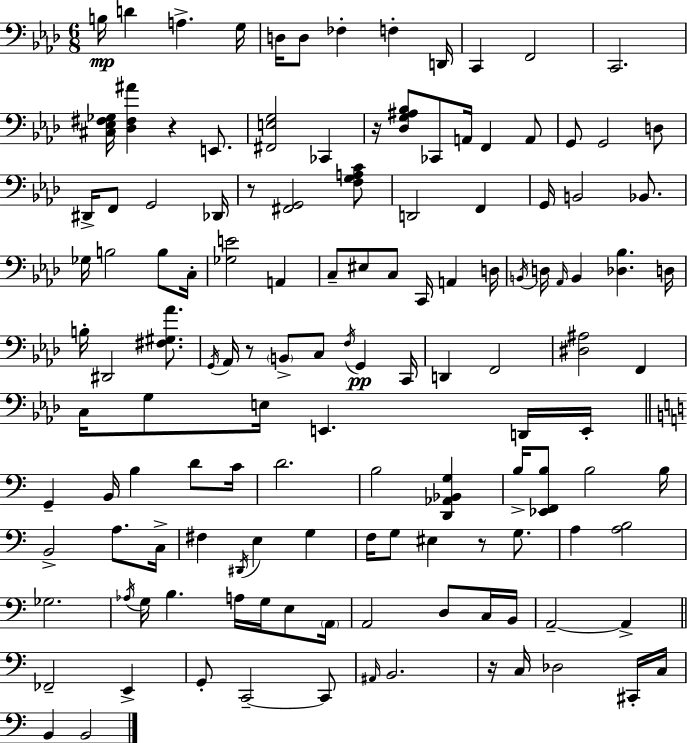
X:1
T:
M:6/8
L:1/8
K:Ab clef=bass
!mp!=B,/2 =D2 !accent!=A,3 G,/2 | =D,/2 =D, ._F,2 .=F,2 =D,,/2 | C,,2 F,,4 | C,,6 |
[^C,E,^F,_G,]/2 [D,^F,^A]2 z2 =E,,3/2 | [^F,,=E,G,]4 _C,,2 | z/2 [D,G,^A,B,] _C,, =A,,/2 F,,2 =A,, | G,, G,,4 =D, |
!accent!^D,,/2 F,, G,,4 _D,,/2 | z [^F,,G,,]4 [=F,G,=A,C] | =D,,4 F,,2 | G,,/2 =B,,4 _B,,3/2 |
_G,/2 =B,4 =B, .C,/2 | [_G,=E]4 =A,,2 | !tenuto!C, ^E, C, C,,/2 =A,,2 =D,/2 | {/=B,,/2} =D,/2 {A,,/2} =B,,2 [_D,_B,]3 =D,/2 |
.=B,/2 ^D,,4 [^F,^G,A]3/2 | {/G,,/2} A,,/2 z !accent!=B,, C, {/F,/2} !pp!G,,2 C,,/2 | =D,,2 F,,4 | [^D,^A,]4 F,,2 |
C,/2 G, =E,/2 =E,,3 =D,,/2 .=E,,/2 ||
K:C clef=bass
!tenuto!G,,2 B,,/2 B,2 D C/2 | D6 | B,4 [D,,_A,,_B,,G,]2 | !accent!B,/2 [_E,,F,,B,] B,4 B,/2 |
!accent!B,,4 A,3/2 !accent!C,/2 | ^F,2 {/^D,,/2} E,2 G,2 | F,/2 G, ^E,2 z G,3/2 | A,2 [A,B,]4 |
_G,6 | {/_A,/2} G,/2 B,3 =A,/2 G,/2 E, =A,,/2 | A,,4 D, C,/2 B,,/2 | !tenuto!A,,4- !accent!A,,2 ||
K:Am clef=bass
!tenuto!_F,,4 !accent!E,,2 | .G,, !tenuto!C,,4- C,, | {^A,,/2} B,,6 | z/2 C,/2 _D,4 .^C,,/2 =C,/2 |
B,,2 B,,4 |]